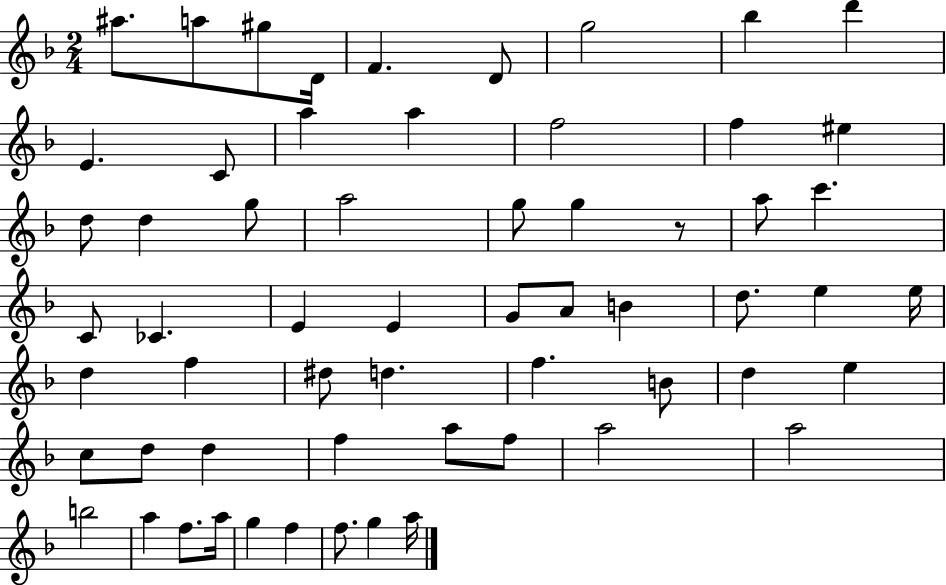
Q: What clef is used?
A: treble